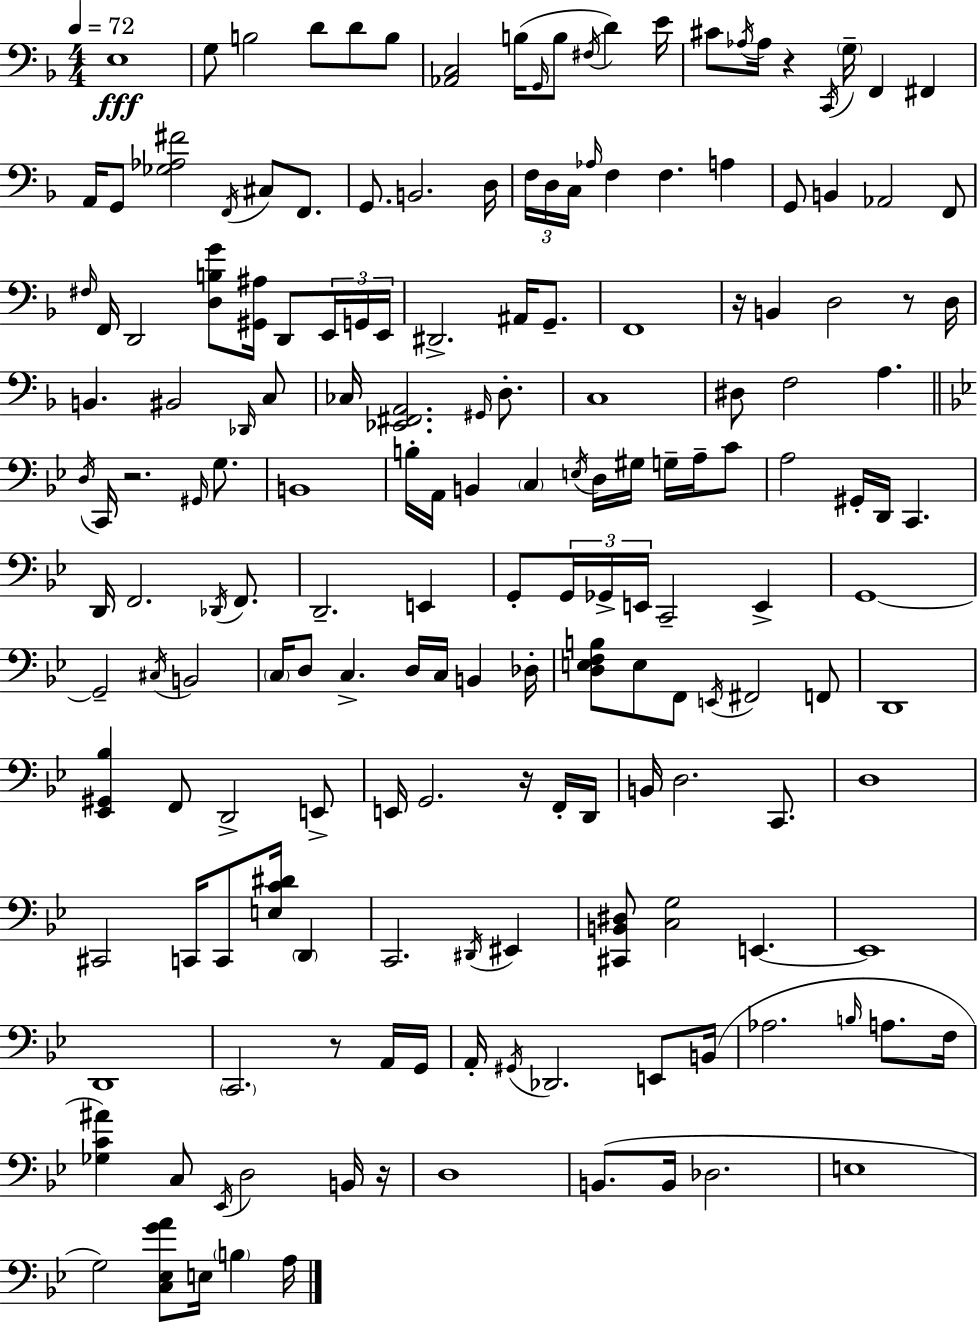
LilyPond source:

{
  \clef bass
  \numericTimeSignature
  \time 4/4
  \key f \major
  \tempo 4 = 72
  e1\fff | g8 b2 d'8 d'8 b8 | <aes, c>2 b16( \grace { g,16 } b8 \acciaccatura { fis16 }) d'4 e'16 | cis'8 \acciaccatura { aes16 } aes16 r4 \acciaccatura { c,16 } \parenthesize g16-- f,4 fis,4 | \break a,16 g,8 <ges aes fis'>2 \acciaccatura { f,16 } cis8 f,8. | g,8. b,2. d16 | \tuplet 3/2 { f16 d16 c16 } \grace { aes16 } f4 f4. a4 | g,8 b,4 aes,2 f,8 | \break \grace { fis16 } f,16 d,2 <d b g'>8 <gis, ais>16 d,8 \tuplet 3/2 { e,16 g,16 e,16 } | dis,2.-> ais,16 g,8.-- | f,1 | r16 b,4 d2 r8 d16 | \break b,4. bis,2 \grace { des,16 } c8 | ces16 <ees, fis, a,>2. \grace { gis,16 } d8.-. | c1 | dis8 f2 a4. | \break \bar "||" \break \key bes \major \acciaccatura { d16 } c,16 r2. \grace { gis,16 } g8. | b,1 | b16-. a,16 b,4 \parenthesize c4 \acciaccatura { e16 } d16 gis16 g16-- a16-- c'8 | a2 gis,16-. d,16 c,4. | \break d,16 f,2. \acciaccatura { des,16 } f,8. | d,2.-- e,4 | g,8-. \tuplet 3/2 { g,16 ges,16-> e,16 } c,2-- e,4-> | g,1~ | \break g,2-- \acciaccatura { cis16 } b,2 | \parenthesize c16 d8 c4.-> d16 c16 b,4 des16-. | <d e f b>8 e8 f,8 \acciaccatura { e,16 } fis,2 f,8 | d,1 | \break <ees, gis, bes>4 f,8 d,2-> e,8-> | e,16 g,2. r16 f,16-. d,16 | b,16 d2. c,8. | d1 | \break cis,2 c,16 c,8 <e c' dis'>16 \parenthesize d,4 | c,2. \acciaccatura { dis,16 } eis,4 | <cis, b, dis>8 <c g>2 e,4.~ | e,1 | \break d,1 | \parenthesize c,2. r8 a,16 g,16 | a,16-. \acciaccatura { gis,16 } des,2. e,8 b,16( | aes2. \grace { b16 } a8. f16 | \break <ges c' ais'>4) c8 \acciaccatura { ees,16 } d2 b,16 r16 | d1 | b,8.( b,16 des2. | e1 | \break g2) <c ees g' a'>8 e16 \parenthesize b4 a16 | \bar "|."
}